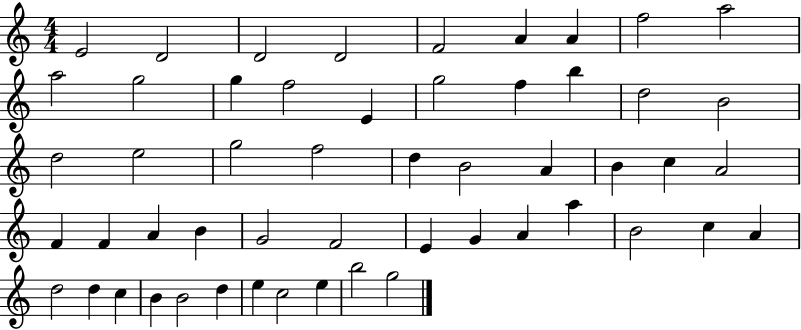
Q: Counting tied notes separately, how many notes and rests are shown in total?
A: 53